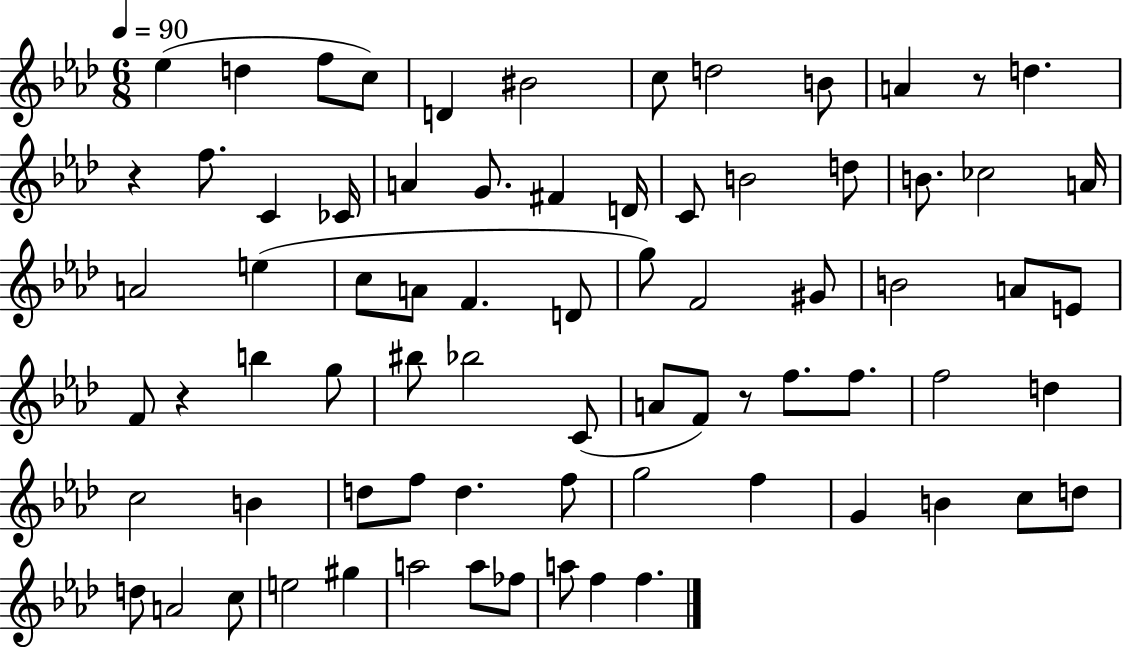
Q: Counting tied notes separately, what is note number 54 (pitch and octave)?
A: F5